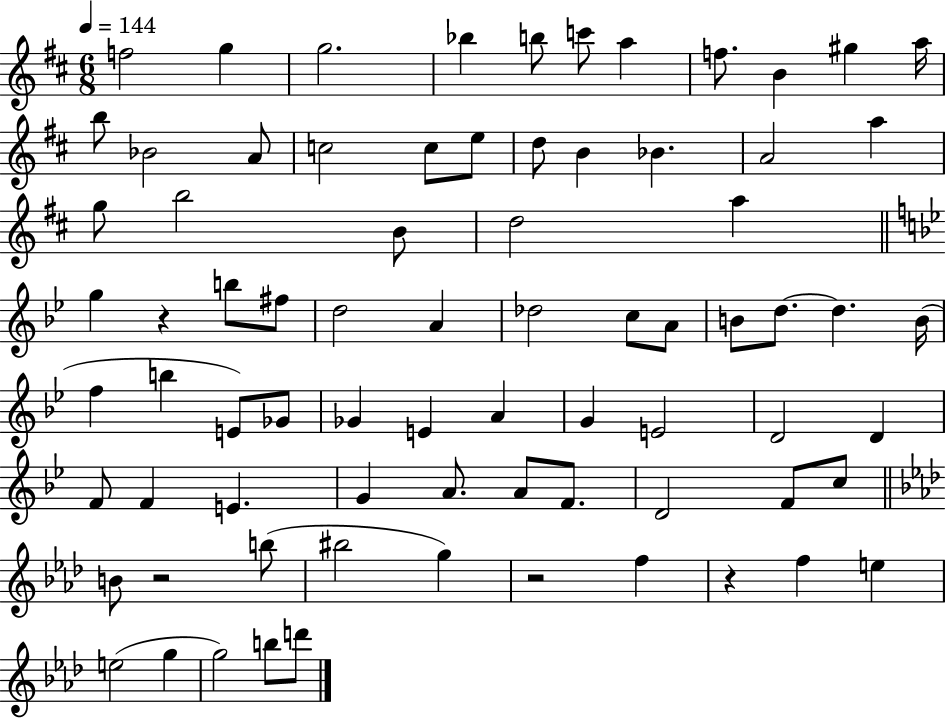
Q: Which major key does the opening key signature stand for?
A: D major